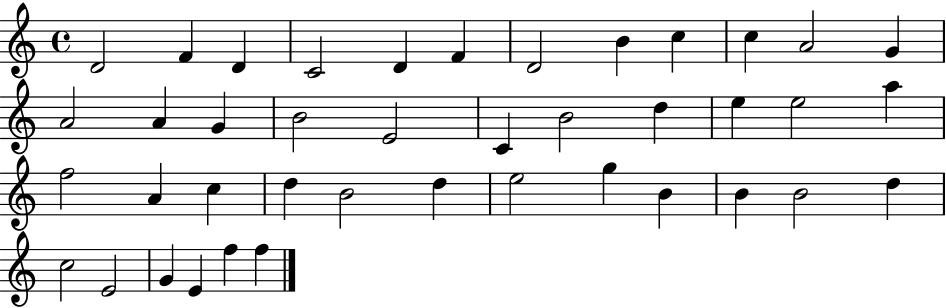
X:1
T:
M:C
L:1/8
K:C
D4 F2 D2 | C4 D2 F2 | D4 B2 c2 | c2 A4 G2 |
A4 A2 G2 | B4 E4 | C2 B4 d2 | e2 e4 a2 |
f4 A2 c2 | d2 B4 d2 | e4 g2 B2 | B2 B4 d2 |
c4 E4 | G2 E2 f2 f2 |]